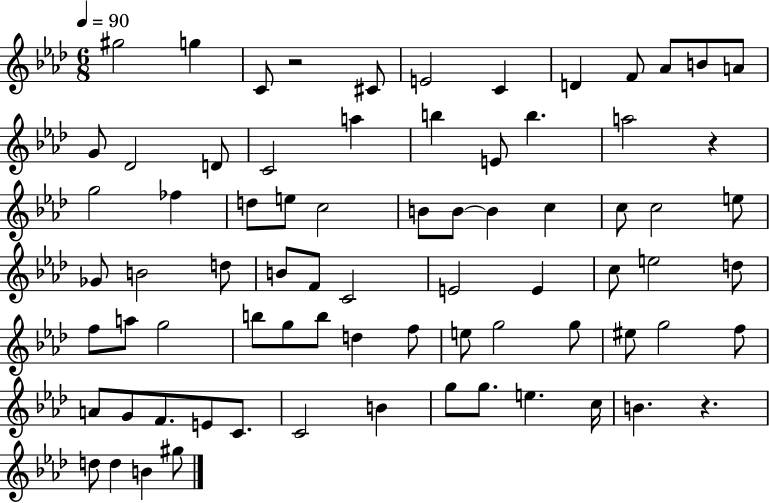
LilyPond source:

{
  \clef treble
  \numericTimeSignature
  \time 6/8
  \key aes \major
  \tempo 4 = 90
  gis''2 g''4 | c'8 r2 cis'8 | e'2 c'4 | d'4 f'8 aes'8 b'8 a'8 | \break g'8 des'2 d'8 | c'2 a''4 | b''4 e'8 b''4. | a''2 r4 | \break g''2 fes''4 | d''8 e''8 c''2 | b'8 b'8~ b'4 c''4 | c''8 c''2 e''8 | \break ges'8 b'2 d''8 | b'8 f'8 c'2 | e'2 e'4 | c''8 e''2 d''8 | \break f''8 a''8 g''2 | b''8 g''8 b''8 d''4 f''8 | e''8 g''2 g''8 | eis''8 g''2 f''8 | \break a'8 g'8 f'8. e'8 c'8. | c'2 b'4 | g''8 g''8. e''4. c''16 | b'4. r4. | \break d''8 d''4 b'4 gis''8 | \bar "|."
}